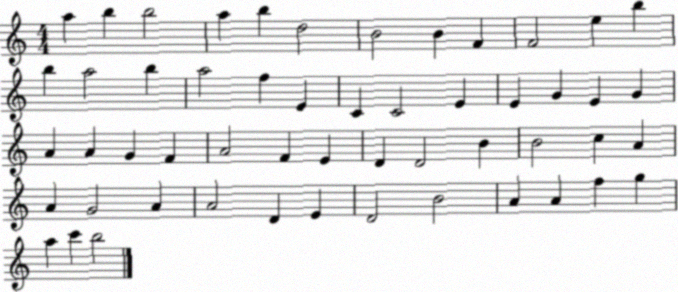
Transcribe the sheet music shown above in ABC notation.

X:1
T:
M:4/4
L:1/8
K:C
a2 b2 b4 | a2 b2 d4 | B4 B2 F2 | F4 e2 b2 |
b2 a4 b2 | a4 f2 E2 | C2 C4 E2 | E2 G2 E2 G2 |
A2 A2 G2 F2 | A4 F2 E2 | D2 D4 B2 | B4 c2 A2 |
A2 G4 A2 | A4 D2 E2 | D4 B4 | A2 A2 f2 g2 |
a2 c'2 b4 |]